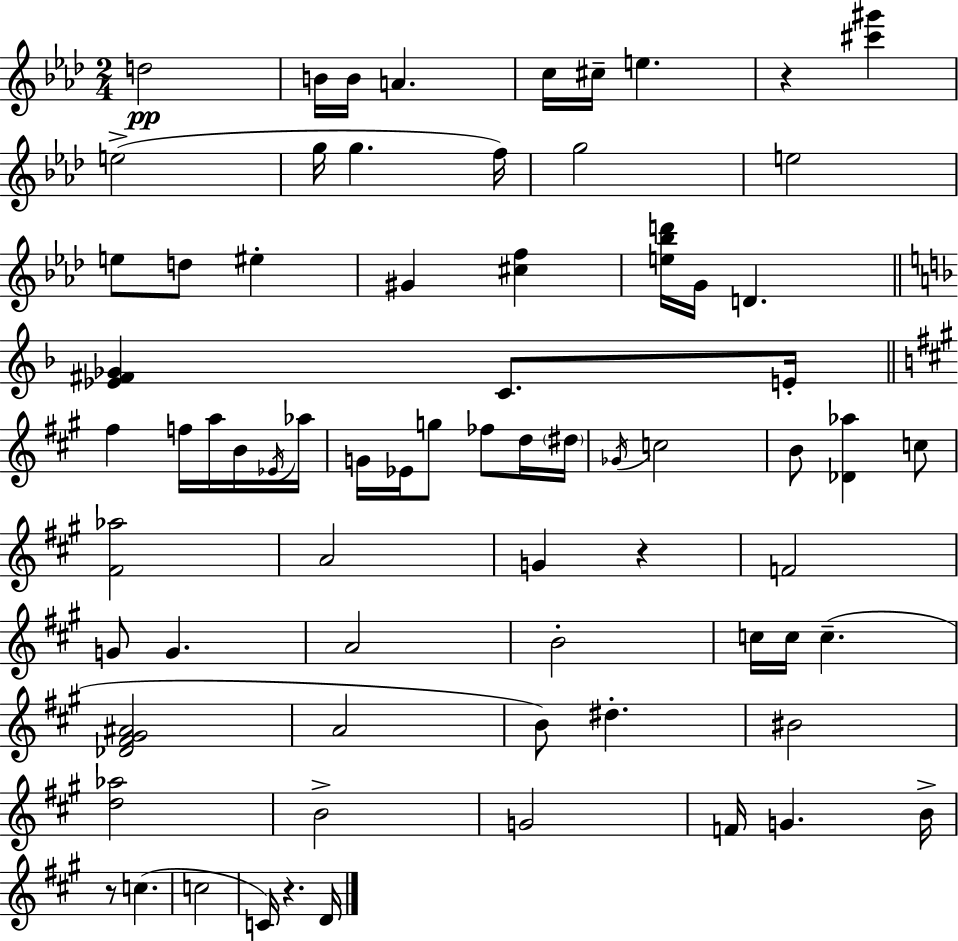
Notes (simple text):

D5/h B4/s B4/s A4/q. C5/s C#5/s E5/q. R/q [C#6,G#6]/q E5/h G5/s G5/q. F5/s G5/h E5/h E5/e D5/e E#5/q G#4/q [C#5,F5]/q [E5,Bb5,D6]/s G4/s D4/q. [Eb4,F#4,Gb4]/q C4/e. E4/s F#5/q F5/s A5/s B4/s {Eb4/s} Ab5/s G4/s Eb4/s G5/e Fb5/e D5/s D#5/s {Gb4/s} C5/h B4/e [Db4,Ab5]/q C5/e [F#4,Ab5]/h A4/h G4/q R/q F4/h G4/e G4/q. A4/h B4/h C5/s C5/s C5/q. [Db4,F#4,G#4,A#4]/h A4/h B4/e D#5/q. B#4/h [D5,Ab5]/h B4/h G4/h F4/s G4/q. B4/s R/e C5/q. C5/h C4/s R/q. D4/s